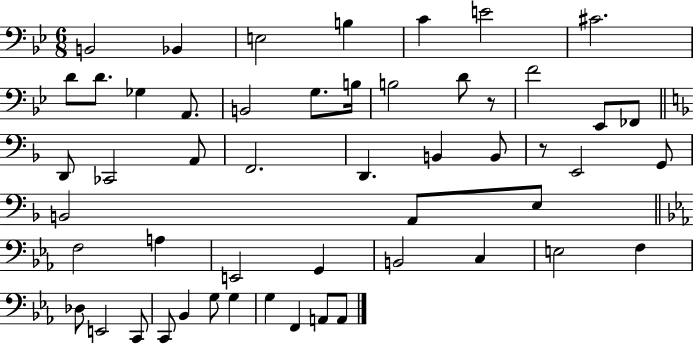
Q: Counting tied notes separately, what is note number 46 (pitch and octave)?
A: G3